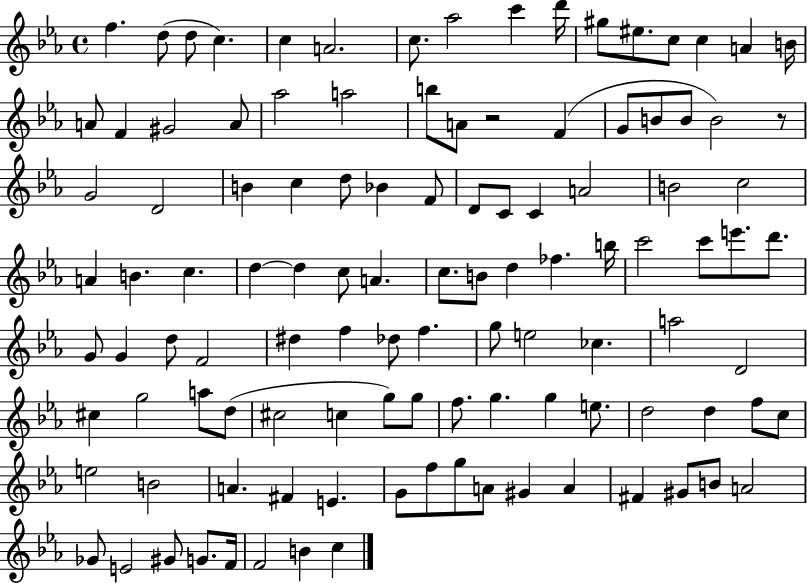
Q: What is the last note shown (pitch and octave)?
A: C5